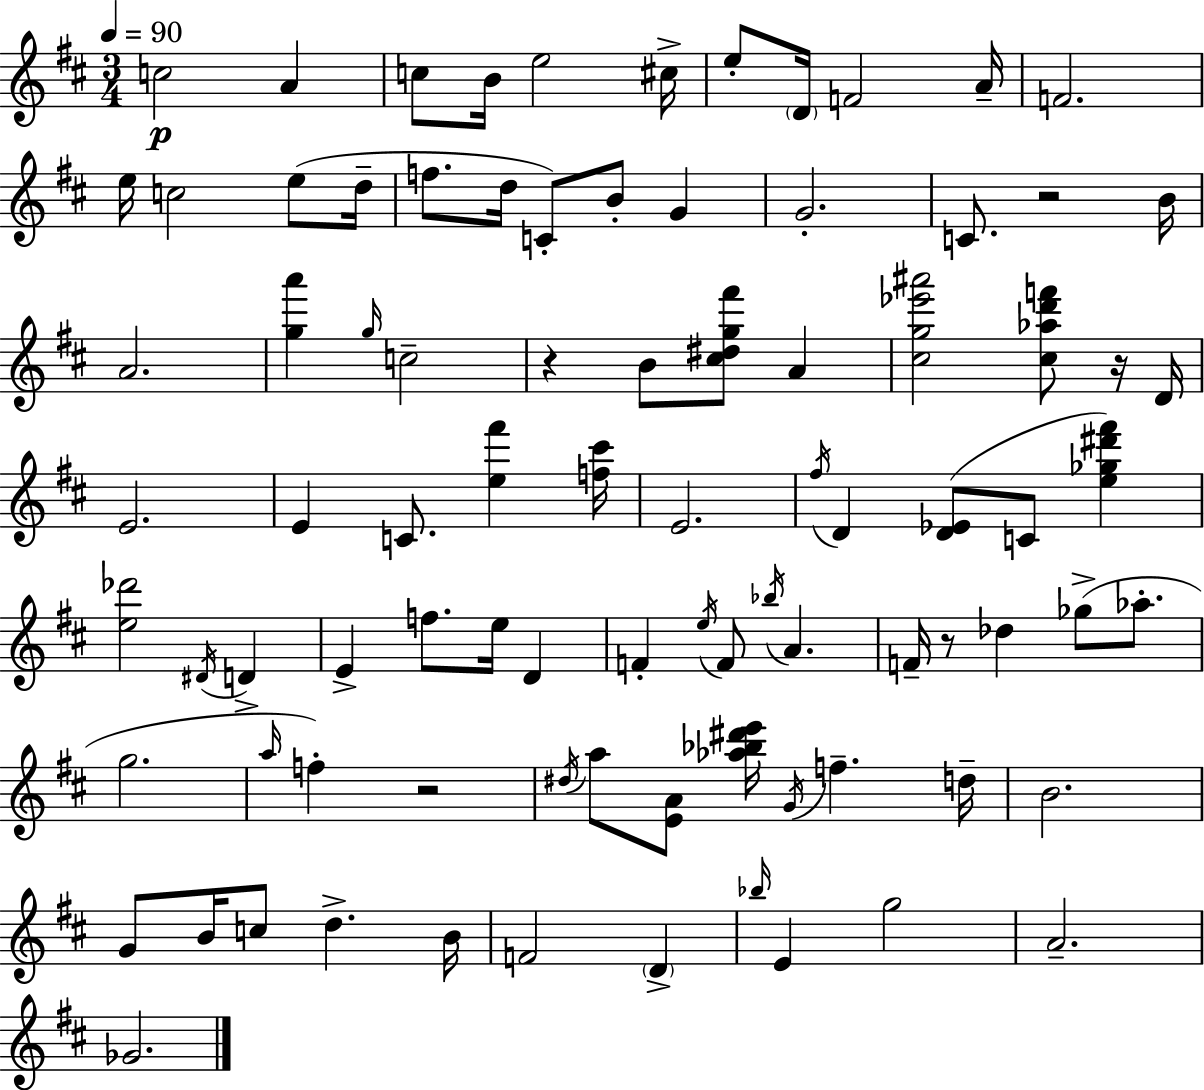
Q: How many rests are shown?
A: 5